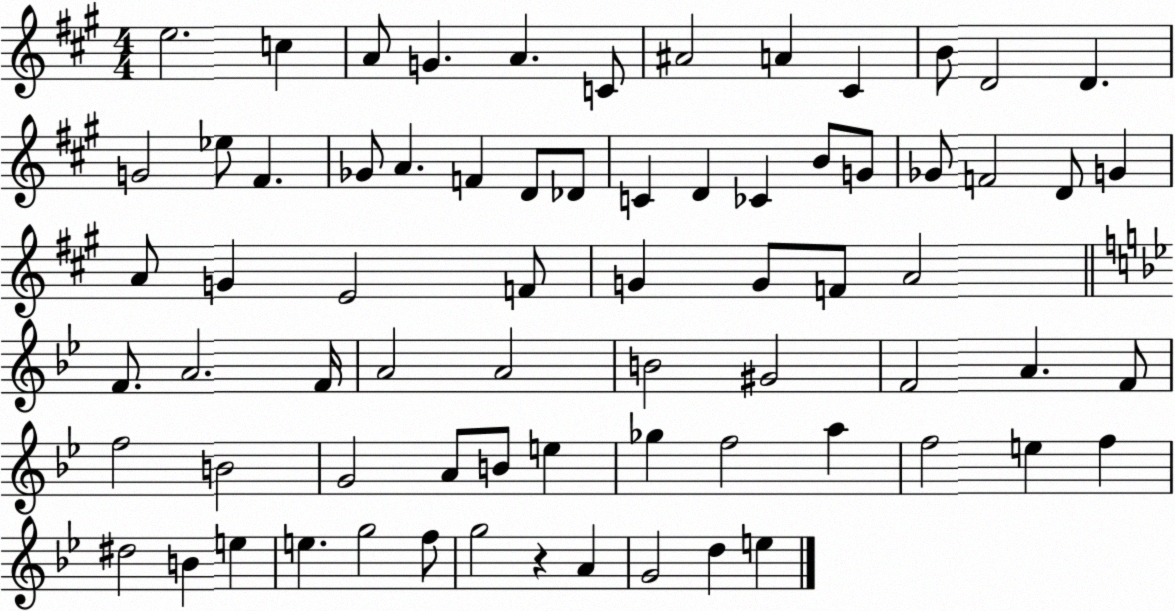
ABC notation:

X:1
T:
M:4/4
L:1/8
K:A
e6 =c2 | A =G3 A3 =C | ^A4 =A2 C2 | B D4 D3 |
=G4 _e F3 | _G A3 =F2 D _D | =C2 D2 _C2 B =G | _G =F4 D =G2 |
A =G2 E4 =F | =G2 =G =F A4 ||
K:Bb
F3/2 A6 F/2 | A4 A4 | =B4 ^G4 | F4 A3 F |
f4 =B4 | G4 A =B =e2 | _g2 f4 a2 | f4 =e2 f2 |
^d4 =B2 =e2 | =e3 g4 f | g4 z2 A2 | G4 d2 =e2 |]